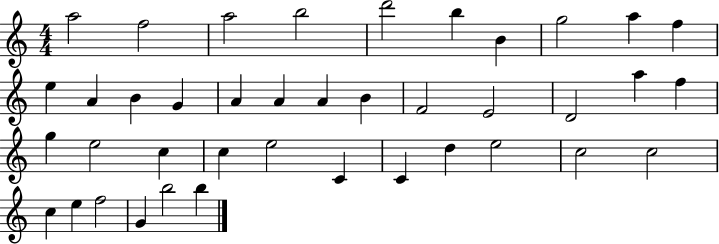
{
  \clef treble
  \numericTimeSignature
  \time 4/4
  \key c \major
  a''2 f''2 | a''2 b''2 | d'''2 b''4 b'4 | g''2 a''4 f''4 | \break e''4 a'4 b'4 g'4 | a'4 a'4 a'4 b'4 | f'2 e'2 | d'2 a''4 f''4 | \break g''4 e''2 c''4 | c''4 e''2 c'4 | c'4 d''4 e''2 | c''2 c''2 | \break c''4 e''4 f''2 | g'4 b''2 b''4 | \bar "|."
}